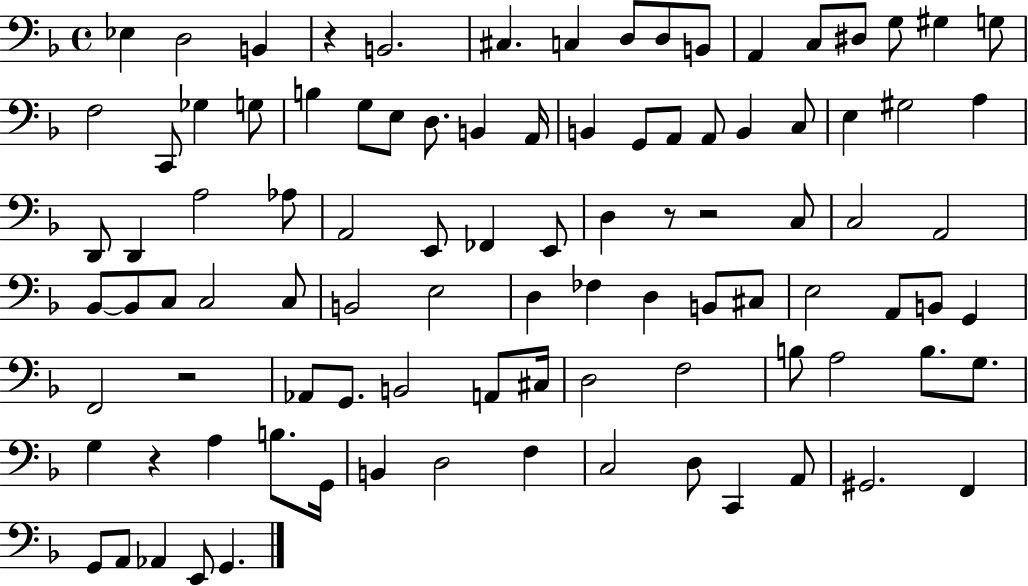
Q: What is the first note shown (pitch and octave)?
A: Eb3